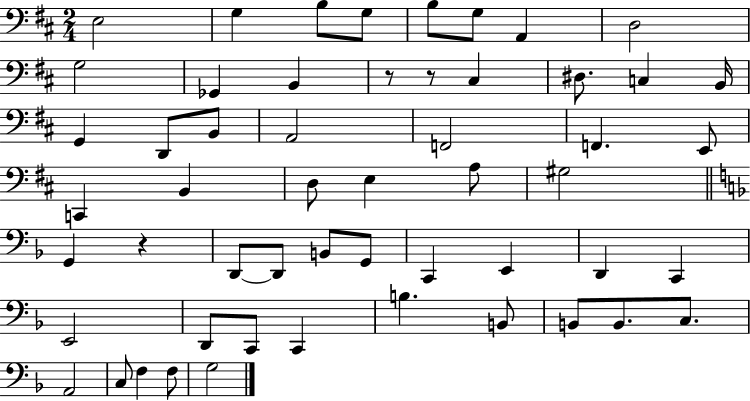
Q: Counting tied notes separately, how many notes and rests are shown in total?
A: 54